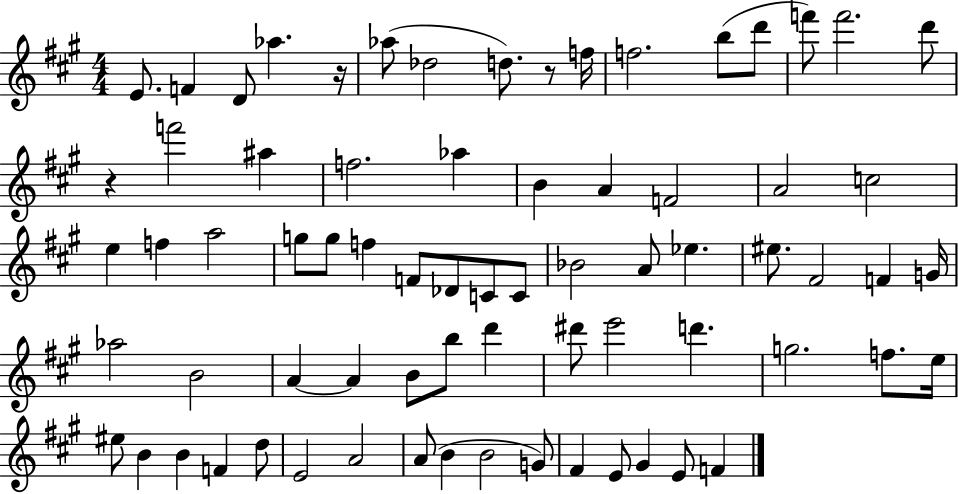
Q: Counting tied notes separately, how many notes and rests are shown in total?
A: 72